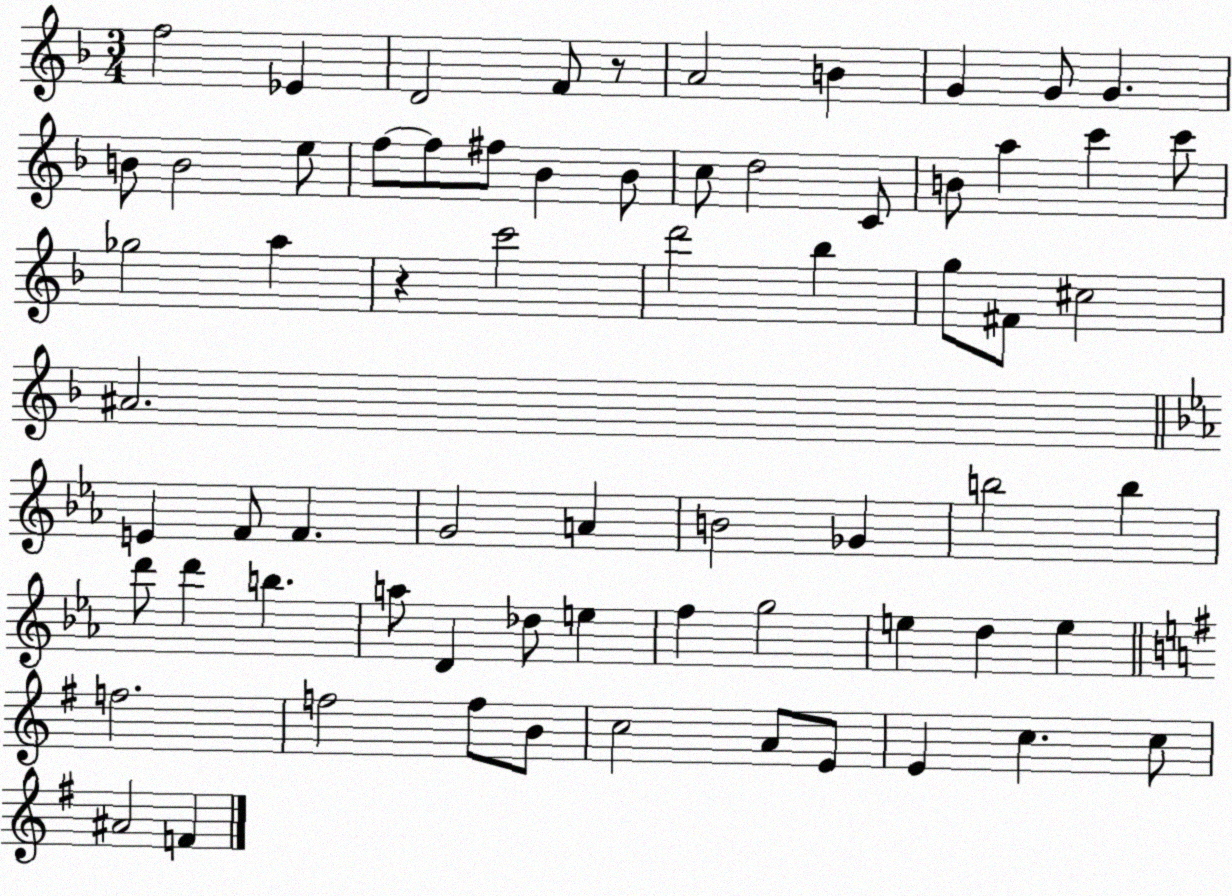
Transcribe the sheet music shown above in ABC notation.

X:1
T:
M:3/4
L:1/8
K:F
f4 _E2 | D4 F z | A4 =B2 | G2 G G3 |
=B =B4 e | f- f ^f B2 B | c d4 C | =B a2 c'2 c' |
_g4 a2 | z2 c'4 | d'4 b2 | g ^F ^c4 |
^A6 ||
K:Cm
=E2 F F3 | G4 =A2 | =B4 _G2 | =b4 =b2 |
d' d'2 =b3 | =a D2 _d =e2 | f2 g4 | =e2 d2 =e2 ||
K:G
=f6 | =f4 =f B | c4 A E | E2 c3 c |
^A4 =F2 |]